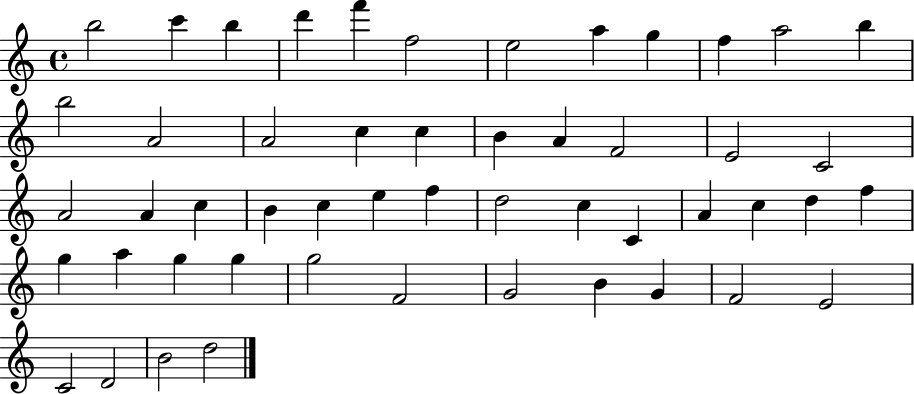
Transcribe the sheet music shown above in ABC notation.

X:1
T:
M:C
L:1/8
K:C
b4 c'2 b2 | d'2 f'2 f4 | e4 a2 g2 | f2 a4 b2 |
b4 A4 | A4 c2 c2 | B2 A2 F4 | E4 C4 |
A4 A2 c2 | B2 c2 e2 f2 | d4 c2 C2 | A2 c2 d2 f2 |
g2 a2 g2 g2 | g4 F4 | G4 B2 G2 | F4 E4 |
C4 D4 | B4 d4 |]